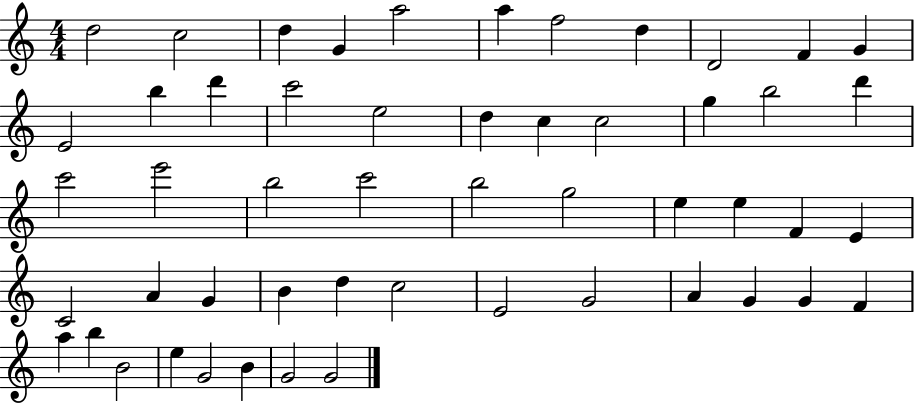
{
  \clef treble
  \numericTimeSignature
  \time 4/4
  \key c \major
  d''2 c''2 | d''4 g'4 a''2 | a''4 f''2 d''4 | d'2 f'4 g'4 | \break e'2 b''4 d'''4 | c'''2 e''2 | d''4 c''4 c''2 | g''4 b''2 d'''4 | \break c'''2 e'''2 | b''2 c'''2 | b''2 g''2 | e''4 e''4 f'4 e'4 | \break c'2 a'4 g'4 | b'4 d''4 c''2 | e'2 g'2 | a'4 g'4 g'4 f'4 | \break a''4 b''4 b'2 | e''4 g'2 b'4 | g'2 g'2 | \bar "|."
}